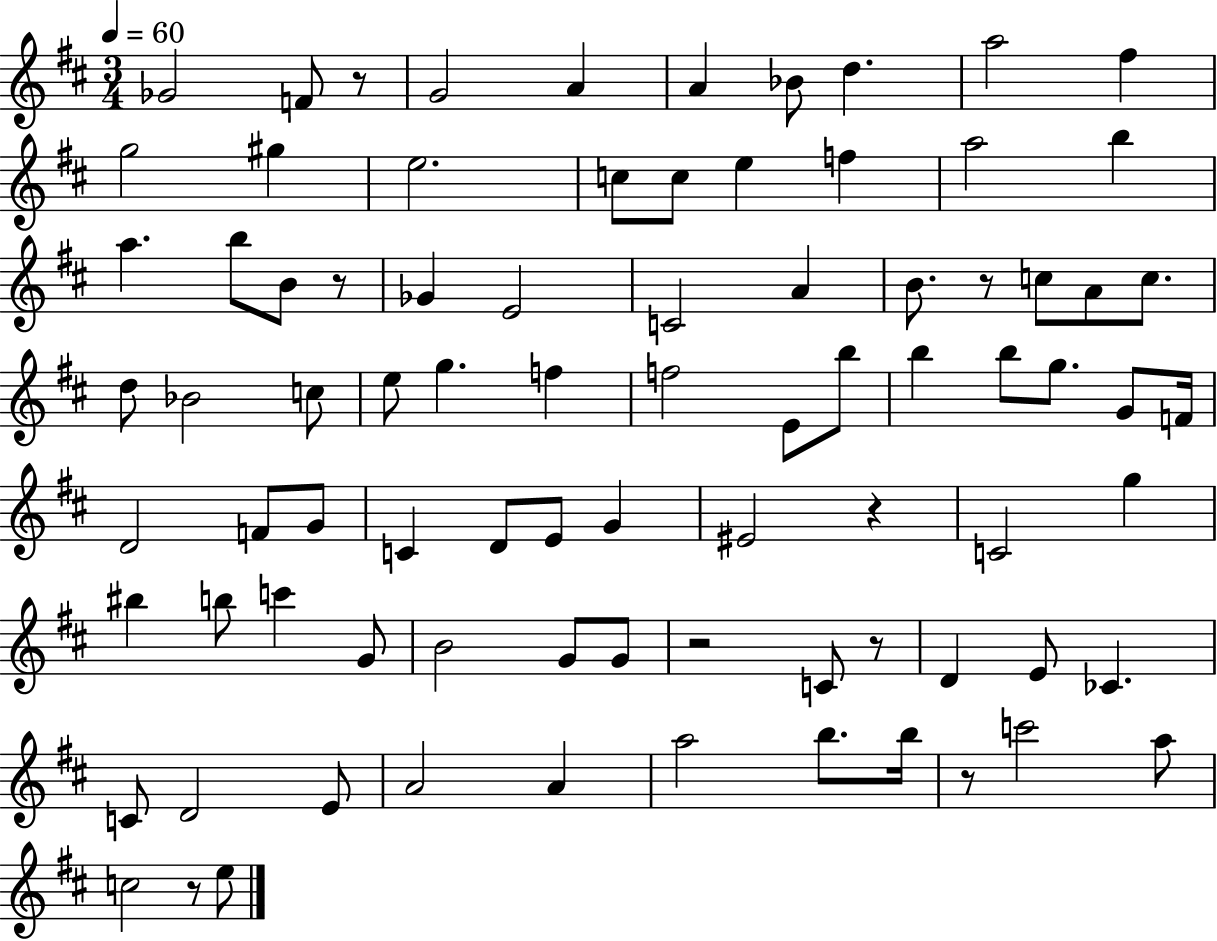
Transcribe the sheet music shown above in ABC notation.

X:1
T:
M:3/4
L:1/8
Q:1/4=60
K:D
_G4 =F z | G4 A2 | A2 _B d3 | a4 f2 |
g4 ^g2 | e6 | =c =c e2 =f2 | a4 b2 |
a3 b B z | _G2 E4 | =C4 A2 | B3/2 z =c A =c3/2 |
d _B4 =c | e g3 =f2 | =f4 E b | b2 b g3/2 G =F/2 |
D4 =F G | =C2 D E G2 | ^E4 z2 | =C4 g2 |
^b2 =b =c'2 G | B4 G G | z4 =C z | D2 E _C3 |
=C D4 E | A4 A2 | a4 b3/2 b/2 | z =c'4 a |
=c4 z e |]